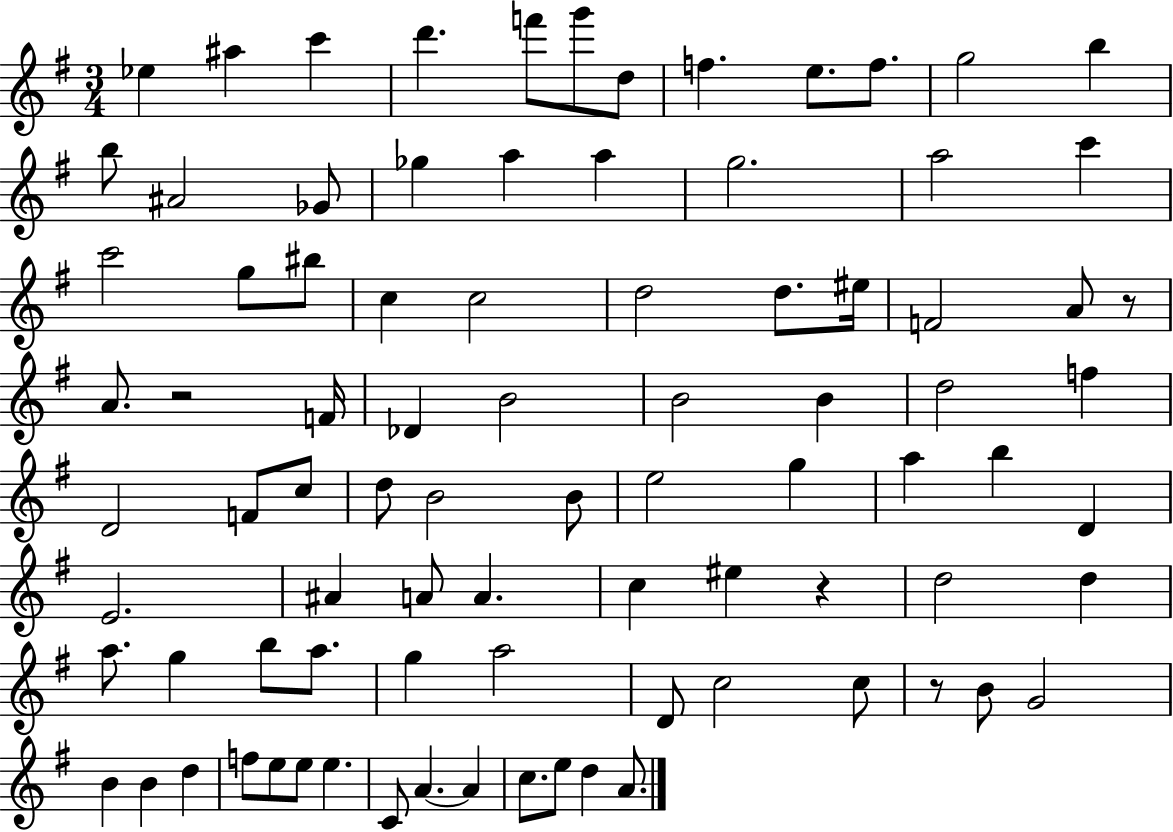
{
  \clef treble
  \numericTimeSignature
  \time 3/4
  \key g \major
  ees''4 ais''4 c'''4 | d'''4. f'''8 g'''8 d''8 | f''4. e''8. f''8. | g''2 b''4 | \break b''8 ais'2 ges'8 | ges''4 a''4 a''4 | g''2. | a''2 c'''4 | \break c'''2 g''8 bis''8 | c''4 c''2 | d''2 d''8. eis''16 | f'2 a'8 r8 | \break a'8. r2 f'16 | des'4 b'2 | b'2 b'4 | d''2 f''4 | \break d'2 f'8 c''8 | d''8 b'2 b'8 | e''2 g''4 | a''4 b''4 d'4 | \break e'2. | ais'4 a'8 a'4. | c''4 eis''4 r4 | d''2 d''4 | \break a''8. g''4 b''8 a''8. | g''4 a''2 | d'8 c''2 c''8 | r8 b'8 g'2 | \break b'4 b'4 d''4 | f''8 e''8 e''8 e''4. | c'8 a'4.~ a'4 | c''8. e''8 d''4 a'8. | \break \bar "|."
}